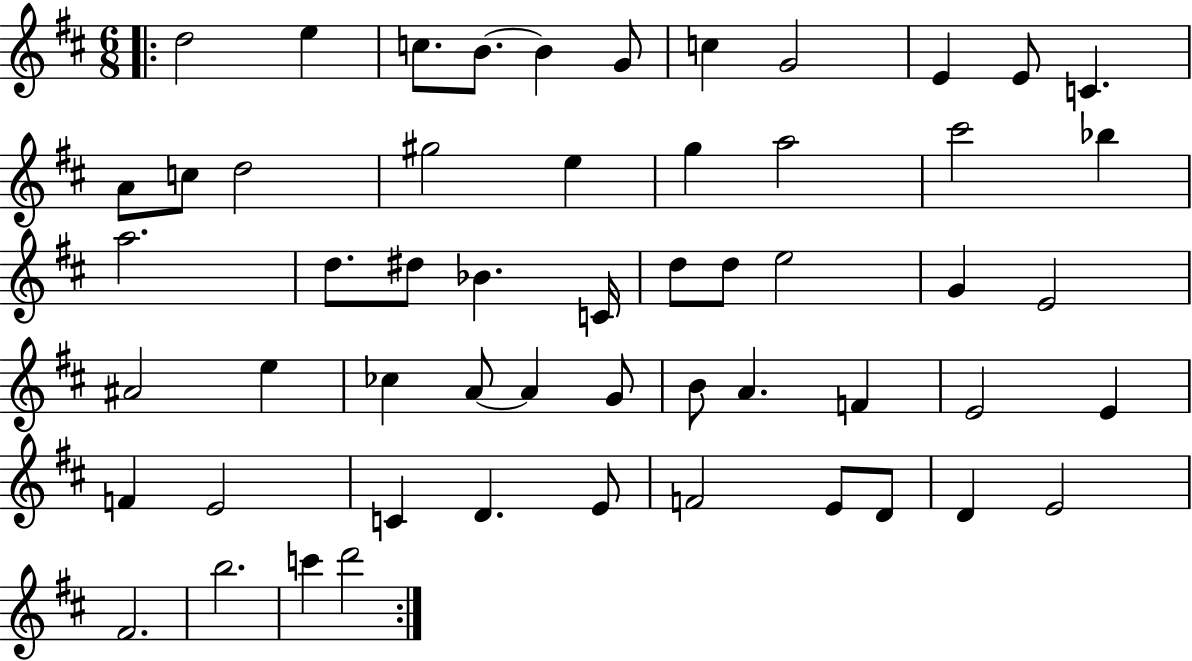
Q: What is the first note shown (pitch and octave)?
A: D5